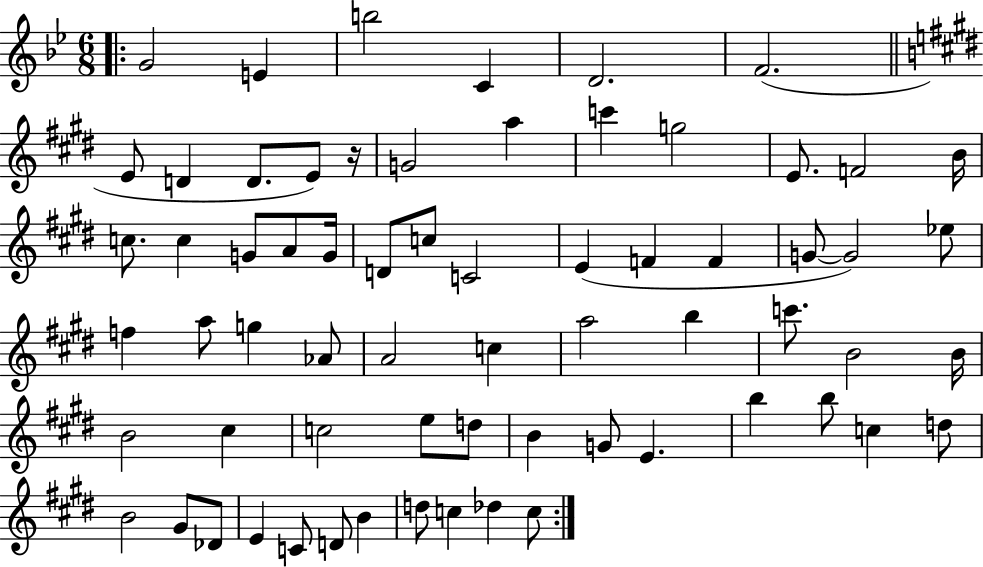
{
  \clef treble
  \numericTimeSignature
  \time 6/8
  \key bes \major
  \repeat volta 2 { \bar ".|:" g'2 e'4 | b''2 c'4 | d'2. | f'2.( | \break \bar "||" \break \key e \major e'8 d'4 d'8. e'8) r16 | g'2 a''4 | c'''4 g''2 | e'8. f'2 b'16 | \break c''8. c''4 g'8 a'8 g'16 | d'8 c''8 c'2 | e'4( f'4 f'4 | g'8~ g'2) ees''8 | \break f''4 a''8 g''4 aes'8 | a'2 c''4 | a''2 b''4 | c'''8. b'2 b'16 | \break b'2 cis''4 | c''2 e''8 d''8 | b'4 g'8 e'4. | b''4 b''8 c''4 d''8 | \break b'2 gis'8 des'8 | e'4 c'8 d'8 b'4 | d''8 c''4 des''4 c''8 | }
}